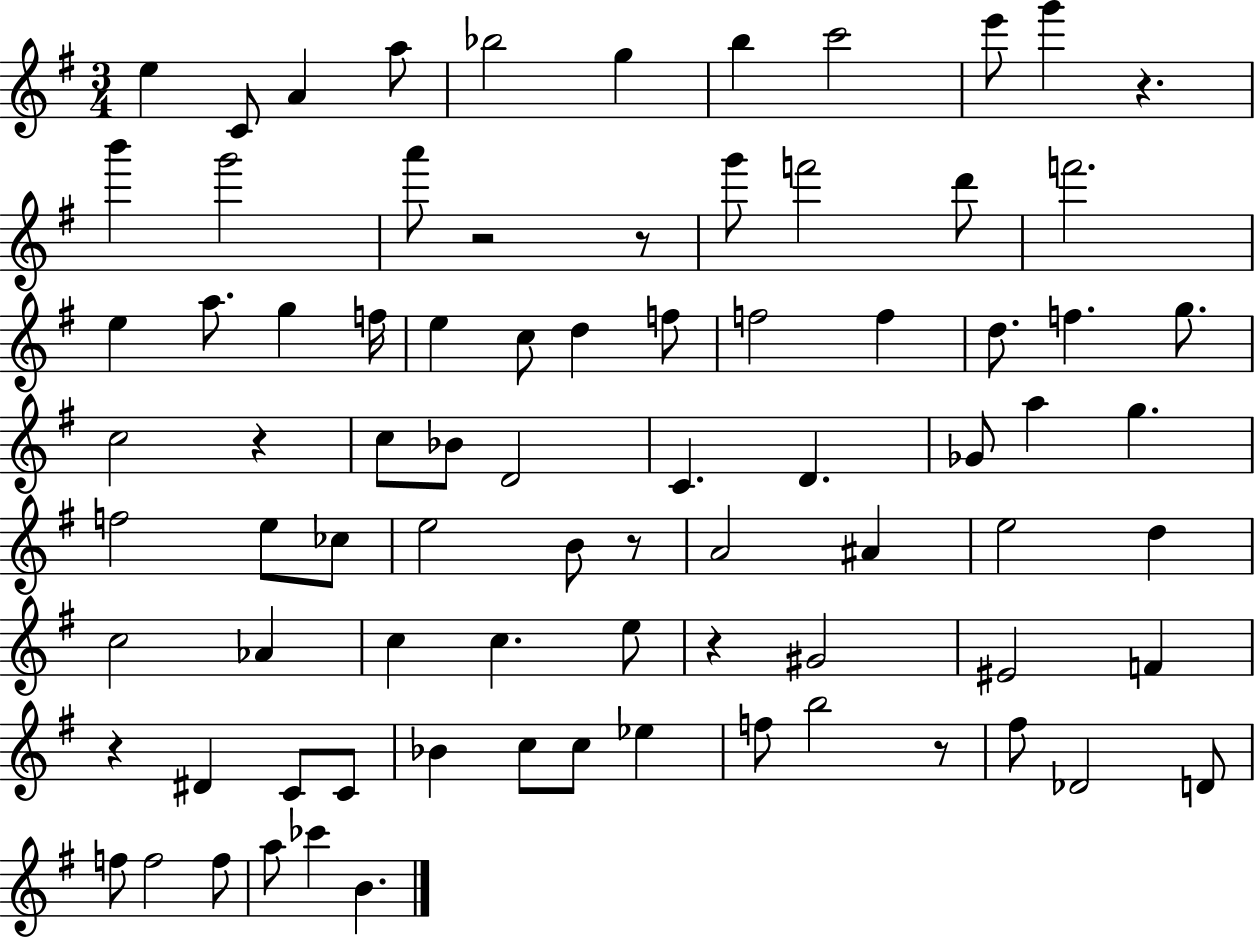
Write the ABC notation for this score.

X:1
T:
M:3/4
L:1/8
K:G
e2 C A2 a | _b4 g2 | b2 c'4 | e' g'2 z3 |
b'2 g'4 | a' z4 z | g' =f'4 d' | =f'6 |
e2 a3/2 g2 =f/2 | e2 c d2 =f | =f4 =f2 | d3/2 =f3 g3/2 |
c4 z2 | c _B D4 | C3 D3 | _G a2 =g3 |
=f4 e _c | e4 B z | A4 ^A2 | e4 d2 |
c4 _A2 | c2 c3 e | z2 ^G4 | ^E4 =F2 |
z2 ^D2 C C | _B2 c c _e2 | =f b4 z | f _D4 =D |
=f =f4 =f | a _c'2 B3 |]